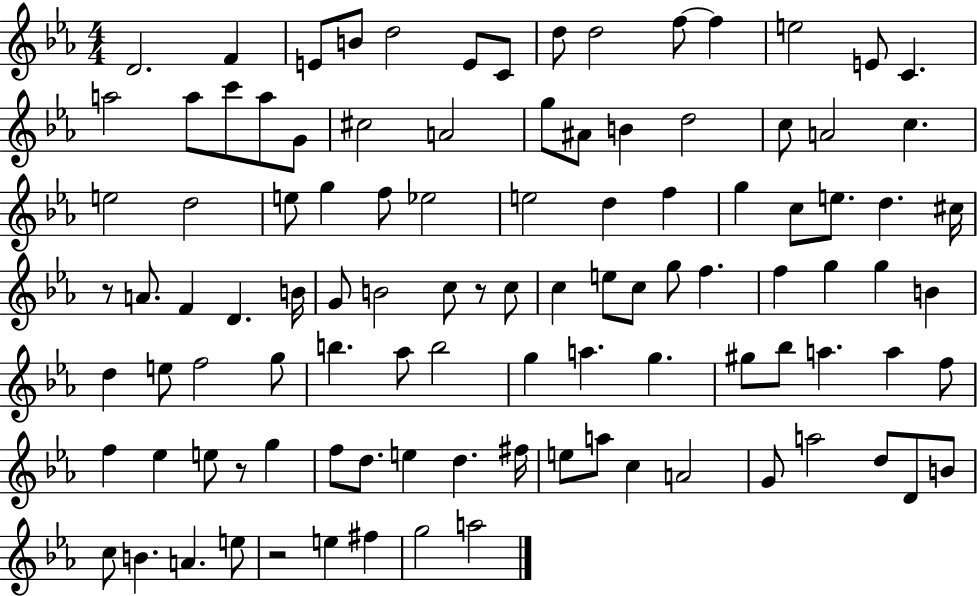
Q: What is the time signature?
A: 4/4